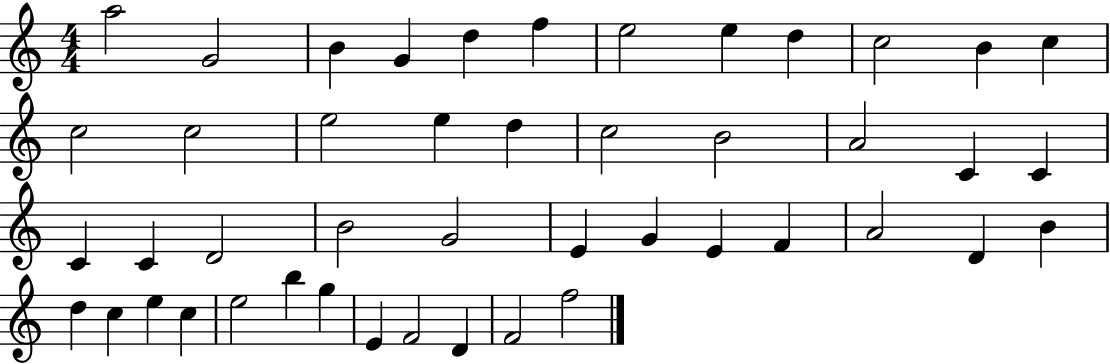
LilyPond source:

{
  \clef treble
  \numericTimeSignature
  \time 4/4
  \key c \major
  a''2 g'2 | b'4 g'4 d''4 f''4 | e''2 e''4 d''4 | c''2 b'4 c''4 | \break c''2 c''2 | e''2 e''4 d''4 | c''2 b'2 | a'2 c'4 c'4 | \break c'4 c'4 d'2 | b'2 g'2 | e'4 g'4 e'4 f'4 | a'2 d'4 b'4 | \break d''4 c''4 e''4 c''4 | e''2 b''4 g''4 | e'4 f'2 d'4 | f'2 f''2 | \break \bar "|."
}